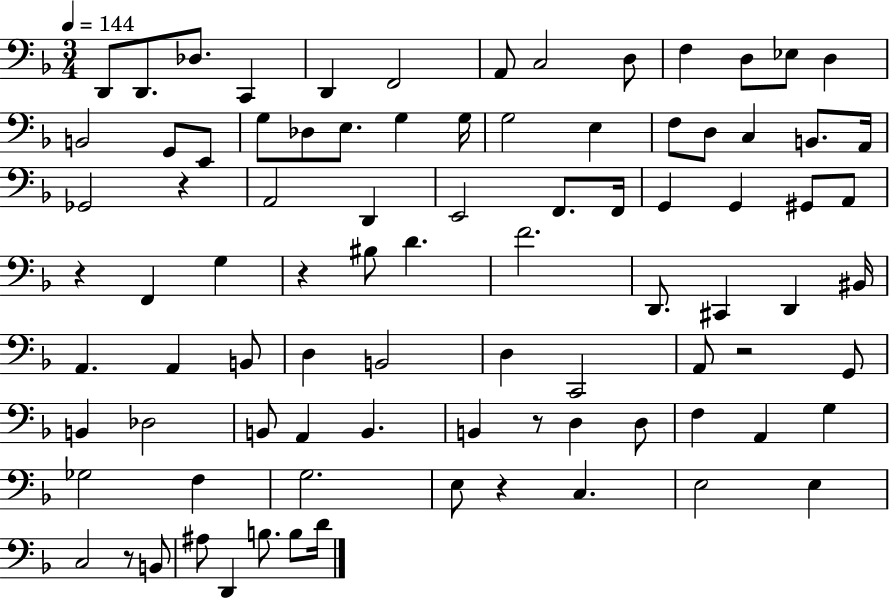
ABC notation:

X:1
T:
M:3/4
L:1/8
Q:1/4=144
K:F clef=bass
D,, D,,3/2 _D,3/2 C,,2 | D,,2 F,,4 | A,, C,4 D, | F,2 D, _E, D,2 |
=B,,4 G,, E,, | G, _D, E,3/2 G,2 G,/2 | G,4 E,2 | F, D, C,2 =B,,3/2 A,,/2 |
_G,,4 z2 | A,,4 D,,2 | E,,4 F,,3/2 F,,/2 | G,,2 G,,2 ^G,, A,, |
z2 F,,2 G,2 | z2 ^B, D3 | F6 | D,,3/2 ^C,,2 D,,2 ^B,,/2 |
A,,3 A,,2 =B,, | D,2 =B,,4 | D,2 C,,4 | A,, z4 G,, |
=B,,2 _D,4 | =B,, A,,2 =B,,3 | =B,,2 z D,2 D, | F,2 A,,2 G,2 |
_G,4 F,2 | G,6 | E, z2 C,3 | E,4 E,2 |
C,4 z =B,, | ^A, D,,2 =B,3/2 =B, D/2 |]